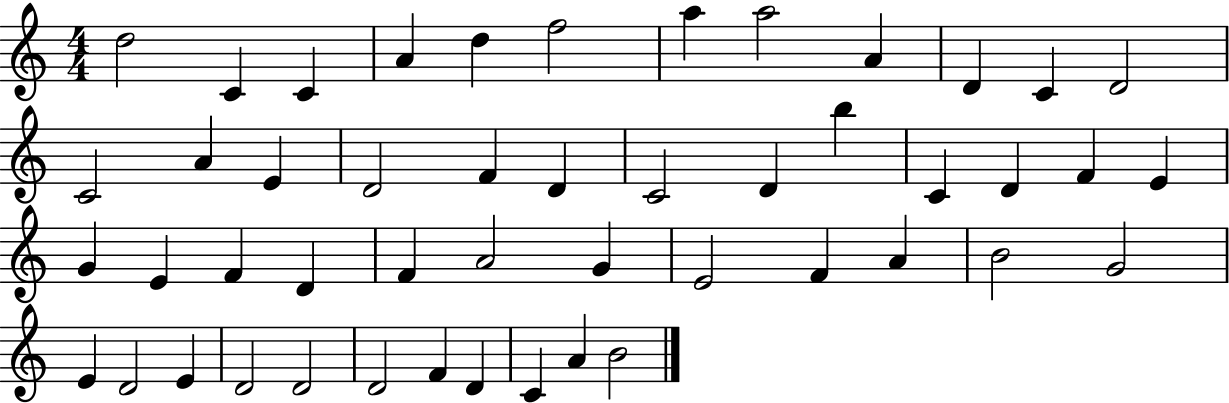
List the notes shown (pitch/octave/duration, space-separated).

D5/h C4/q C4/q A4/q D5/q F5/h A5/q A5/h A4/q D4/q C4/q D4/h C4/h A4/q E4/q D4/h F4/q D4/q C4/h D4/q B5/q C4/q D4/q F4/q E4/q G4/q E4/q F4/q D4/q F4/q A4/h G4/q E4/h F4/q A4/q B4/h G4/h E4/q D4/h E4/q D4/h D4/h D4/h F4/q D4/q C4/q A4/q B4/h